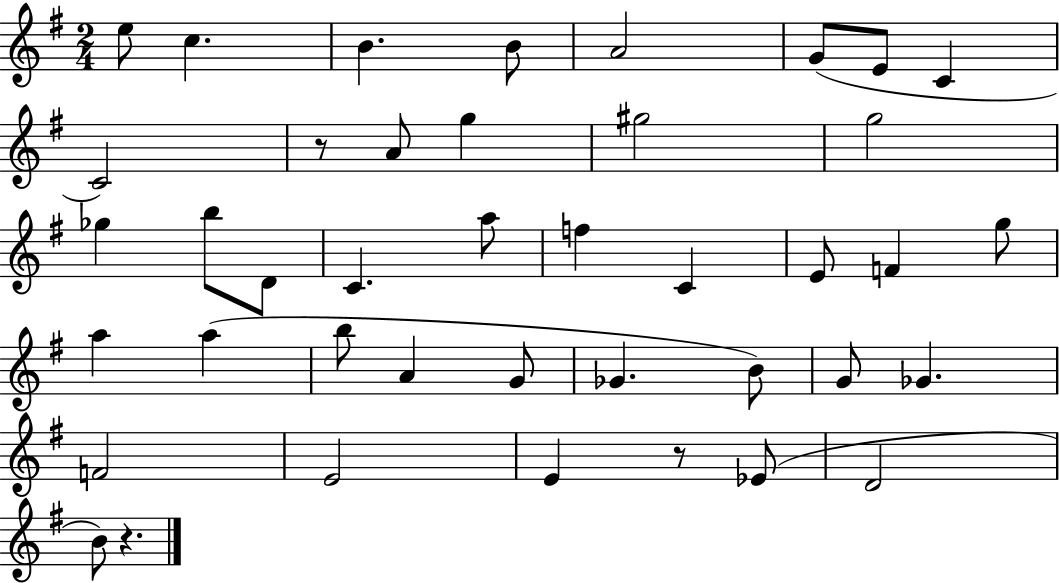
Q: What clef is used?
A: treble